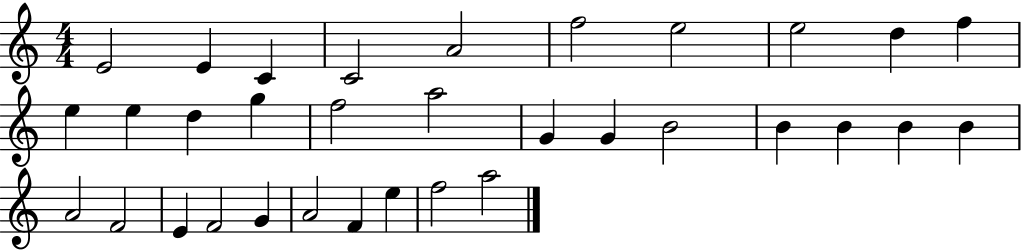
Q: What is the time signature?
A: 4/4